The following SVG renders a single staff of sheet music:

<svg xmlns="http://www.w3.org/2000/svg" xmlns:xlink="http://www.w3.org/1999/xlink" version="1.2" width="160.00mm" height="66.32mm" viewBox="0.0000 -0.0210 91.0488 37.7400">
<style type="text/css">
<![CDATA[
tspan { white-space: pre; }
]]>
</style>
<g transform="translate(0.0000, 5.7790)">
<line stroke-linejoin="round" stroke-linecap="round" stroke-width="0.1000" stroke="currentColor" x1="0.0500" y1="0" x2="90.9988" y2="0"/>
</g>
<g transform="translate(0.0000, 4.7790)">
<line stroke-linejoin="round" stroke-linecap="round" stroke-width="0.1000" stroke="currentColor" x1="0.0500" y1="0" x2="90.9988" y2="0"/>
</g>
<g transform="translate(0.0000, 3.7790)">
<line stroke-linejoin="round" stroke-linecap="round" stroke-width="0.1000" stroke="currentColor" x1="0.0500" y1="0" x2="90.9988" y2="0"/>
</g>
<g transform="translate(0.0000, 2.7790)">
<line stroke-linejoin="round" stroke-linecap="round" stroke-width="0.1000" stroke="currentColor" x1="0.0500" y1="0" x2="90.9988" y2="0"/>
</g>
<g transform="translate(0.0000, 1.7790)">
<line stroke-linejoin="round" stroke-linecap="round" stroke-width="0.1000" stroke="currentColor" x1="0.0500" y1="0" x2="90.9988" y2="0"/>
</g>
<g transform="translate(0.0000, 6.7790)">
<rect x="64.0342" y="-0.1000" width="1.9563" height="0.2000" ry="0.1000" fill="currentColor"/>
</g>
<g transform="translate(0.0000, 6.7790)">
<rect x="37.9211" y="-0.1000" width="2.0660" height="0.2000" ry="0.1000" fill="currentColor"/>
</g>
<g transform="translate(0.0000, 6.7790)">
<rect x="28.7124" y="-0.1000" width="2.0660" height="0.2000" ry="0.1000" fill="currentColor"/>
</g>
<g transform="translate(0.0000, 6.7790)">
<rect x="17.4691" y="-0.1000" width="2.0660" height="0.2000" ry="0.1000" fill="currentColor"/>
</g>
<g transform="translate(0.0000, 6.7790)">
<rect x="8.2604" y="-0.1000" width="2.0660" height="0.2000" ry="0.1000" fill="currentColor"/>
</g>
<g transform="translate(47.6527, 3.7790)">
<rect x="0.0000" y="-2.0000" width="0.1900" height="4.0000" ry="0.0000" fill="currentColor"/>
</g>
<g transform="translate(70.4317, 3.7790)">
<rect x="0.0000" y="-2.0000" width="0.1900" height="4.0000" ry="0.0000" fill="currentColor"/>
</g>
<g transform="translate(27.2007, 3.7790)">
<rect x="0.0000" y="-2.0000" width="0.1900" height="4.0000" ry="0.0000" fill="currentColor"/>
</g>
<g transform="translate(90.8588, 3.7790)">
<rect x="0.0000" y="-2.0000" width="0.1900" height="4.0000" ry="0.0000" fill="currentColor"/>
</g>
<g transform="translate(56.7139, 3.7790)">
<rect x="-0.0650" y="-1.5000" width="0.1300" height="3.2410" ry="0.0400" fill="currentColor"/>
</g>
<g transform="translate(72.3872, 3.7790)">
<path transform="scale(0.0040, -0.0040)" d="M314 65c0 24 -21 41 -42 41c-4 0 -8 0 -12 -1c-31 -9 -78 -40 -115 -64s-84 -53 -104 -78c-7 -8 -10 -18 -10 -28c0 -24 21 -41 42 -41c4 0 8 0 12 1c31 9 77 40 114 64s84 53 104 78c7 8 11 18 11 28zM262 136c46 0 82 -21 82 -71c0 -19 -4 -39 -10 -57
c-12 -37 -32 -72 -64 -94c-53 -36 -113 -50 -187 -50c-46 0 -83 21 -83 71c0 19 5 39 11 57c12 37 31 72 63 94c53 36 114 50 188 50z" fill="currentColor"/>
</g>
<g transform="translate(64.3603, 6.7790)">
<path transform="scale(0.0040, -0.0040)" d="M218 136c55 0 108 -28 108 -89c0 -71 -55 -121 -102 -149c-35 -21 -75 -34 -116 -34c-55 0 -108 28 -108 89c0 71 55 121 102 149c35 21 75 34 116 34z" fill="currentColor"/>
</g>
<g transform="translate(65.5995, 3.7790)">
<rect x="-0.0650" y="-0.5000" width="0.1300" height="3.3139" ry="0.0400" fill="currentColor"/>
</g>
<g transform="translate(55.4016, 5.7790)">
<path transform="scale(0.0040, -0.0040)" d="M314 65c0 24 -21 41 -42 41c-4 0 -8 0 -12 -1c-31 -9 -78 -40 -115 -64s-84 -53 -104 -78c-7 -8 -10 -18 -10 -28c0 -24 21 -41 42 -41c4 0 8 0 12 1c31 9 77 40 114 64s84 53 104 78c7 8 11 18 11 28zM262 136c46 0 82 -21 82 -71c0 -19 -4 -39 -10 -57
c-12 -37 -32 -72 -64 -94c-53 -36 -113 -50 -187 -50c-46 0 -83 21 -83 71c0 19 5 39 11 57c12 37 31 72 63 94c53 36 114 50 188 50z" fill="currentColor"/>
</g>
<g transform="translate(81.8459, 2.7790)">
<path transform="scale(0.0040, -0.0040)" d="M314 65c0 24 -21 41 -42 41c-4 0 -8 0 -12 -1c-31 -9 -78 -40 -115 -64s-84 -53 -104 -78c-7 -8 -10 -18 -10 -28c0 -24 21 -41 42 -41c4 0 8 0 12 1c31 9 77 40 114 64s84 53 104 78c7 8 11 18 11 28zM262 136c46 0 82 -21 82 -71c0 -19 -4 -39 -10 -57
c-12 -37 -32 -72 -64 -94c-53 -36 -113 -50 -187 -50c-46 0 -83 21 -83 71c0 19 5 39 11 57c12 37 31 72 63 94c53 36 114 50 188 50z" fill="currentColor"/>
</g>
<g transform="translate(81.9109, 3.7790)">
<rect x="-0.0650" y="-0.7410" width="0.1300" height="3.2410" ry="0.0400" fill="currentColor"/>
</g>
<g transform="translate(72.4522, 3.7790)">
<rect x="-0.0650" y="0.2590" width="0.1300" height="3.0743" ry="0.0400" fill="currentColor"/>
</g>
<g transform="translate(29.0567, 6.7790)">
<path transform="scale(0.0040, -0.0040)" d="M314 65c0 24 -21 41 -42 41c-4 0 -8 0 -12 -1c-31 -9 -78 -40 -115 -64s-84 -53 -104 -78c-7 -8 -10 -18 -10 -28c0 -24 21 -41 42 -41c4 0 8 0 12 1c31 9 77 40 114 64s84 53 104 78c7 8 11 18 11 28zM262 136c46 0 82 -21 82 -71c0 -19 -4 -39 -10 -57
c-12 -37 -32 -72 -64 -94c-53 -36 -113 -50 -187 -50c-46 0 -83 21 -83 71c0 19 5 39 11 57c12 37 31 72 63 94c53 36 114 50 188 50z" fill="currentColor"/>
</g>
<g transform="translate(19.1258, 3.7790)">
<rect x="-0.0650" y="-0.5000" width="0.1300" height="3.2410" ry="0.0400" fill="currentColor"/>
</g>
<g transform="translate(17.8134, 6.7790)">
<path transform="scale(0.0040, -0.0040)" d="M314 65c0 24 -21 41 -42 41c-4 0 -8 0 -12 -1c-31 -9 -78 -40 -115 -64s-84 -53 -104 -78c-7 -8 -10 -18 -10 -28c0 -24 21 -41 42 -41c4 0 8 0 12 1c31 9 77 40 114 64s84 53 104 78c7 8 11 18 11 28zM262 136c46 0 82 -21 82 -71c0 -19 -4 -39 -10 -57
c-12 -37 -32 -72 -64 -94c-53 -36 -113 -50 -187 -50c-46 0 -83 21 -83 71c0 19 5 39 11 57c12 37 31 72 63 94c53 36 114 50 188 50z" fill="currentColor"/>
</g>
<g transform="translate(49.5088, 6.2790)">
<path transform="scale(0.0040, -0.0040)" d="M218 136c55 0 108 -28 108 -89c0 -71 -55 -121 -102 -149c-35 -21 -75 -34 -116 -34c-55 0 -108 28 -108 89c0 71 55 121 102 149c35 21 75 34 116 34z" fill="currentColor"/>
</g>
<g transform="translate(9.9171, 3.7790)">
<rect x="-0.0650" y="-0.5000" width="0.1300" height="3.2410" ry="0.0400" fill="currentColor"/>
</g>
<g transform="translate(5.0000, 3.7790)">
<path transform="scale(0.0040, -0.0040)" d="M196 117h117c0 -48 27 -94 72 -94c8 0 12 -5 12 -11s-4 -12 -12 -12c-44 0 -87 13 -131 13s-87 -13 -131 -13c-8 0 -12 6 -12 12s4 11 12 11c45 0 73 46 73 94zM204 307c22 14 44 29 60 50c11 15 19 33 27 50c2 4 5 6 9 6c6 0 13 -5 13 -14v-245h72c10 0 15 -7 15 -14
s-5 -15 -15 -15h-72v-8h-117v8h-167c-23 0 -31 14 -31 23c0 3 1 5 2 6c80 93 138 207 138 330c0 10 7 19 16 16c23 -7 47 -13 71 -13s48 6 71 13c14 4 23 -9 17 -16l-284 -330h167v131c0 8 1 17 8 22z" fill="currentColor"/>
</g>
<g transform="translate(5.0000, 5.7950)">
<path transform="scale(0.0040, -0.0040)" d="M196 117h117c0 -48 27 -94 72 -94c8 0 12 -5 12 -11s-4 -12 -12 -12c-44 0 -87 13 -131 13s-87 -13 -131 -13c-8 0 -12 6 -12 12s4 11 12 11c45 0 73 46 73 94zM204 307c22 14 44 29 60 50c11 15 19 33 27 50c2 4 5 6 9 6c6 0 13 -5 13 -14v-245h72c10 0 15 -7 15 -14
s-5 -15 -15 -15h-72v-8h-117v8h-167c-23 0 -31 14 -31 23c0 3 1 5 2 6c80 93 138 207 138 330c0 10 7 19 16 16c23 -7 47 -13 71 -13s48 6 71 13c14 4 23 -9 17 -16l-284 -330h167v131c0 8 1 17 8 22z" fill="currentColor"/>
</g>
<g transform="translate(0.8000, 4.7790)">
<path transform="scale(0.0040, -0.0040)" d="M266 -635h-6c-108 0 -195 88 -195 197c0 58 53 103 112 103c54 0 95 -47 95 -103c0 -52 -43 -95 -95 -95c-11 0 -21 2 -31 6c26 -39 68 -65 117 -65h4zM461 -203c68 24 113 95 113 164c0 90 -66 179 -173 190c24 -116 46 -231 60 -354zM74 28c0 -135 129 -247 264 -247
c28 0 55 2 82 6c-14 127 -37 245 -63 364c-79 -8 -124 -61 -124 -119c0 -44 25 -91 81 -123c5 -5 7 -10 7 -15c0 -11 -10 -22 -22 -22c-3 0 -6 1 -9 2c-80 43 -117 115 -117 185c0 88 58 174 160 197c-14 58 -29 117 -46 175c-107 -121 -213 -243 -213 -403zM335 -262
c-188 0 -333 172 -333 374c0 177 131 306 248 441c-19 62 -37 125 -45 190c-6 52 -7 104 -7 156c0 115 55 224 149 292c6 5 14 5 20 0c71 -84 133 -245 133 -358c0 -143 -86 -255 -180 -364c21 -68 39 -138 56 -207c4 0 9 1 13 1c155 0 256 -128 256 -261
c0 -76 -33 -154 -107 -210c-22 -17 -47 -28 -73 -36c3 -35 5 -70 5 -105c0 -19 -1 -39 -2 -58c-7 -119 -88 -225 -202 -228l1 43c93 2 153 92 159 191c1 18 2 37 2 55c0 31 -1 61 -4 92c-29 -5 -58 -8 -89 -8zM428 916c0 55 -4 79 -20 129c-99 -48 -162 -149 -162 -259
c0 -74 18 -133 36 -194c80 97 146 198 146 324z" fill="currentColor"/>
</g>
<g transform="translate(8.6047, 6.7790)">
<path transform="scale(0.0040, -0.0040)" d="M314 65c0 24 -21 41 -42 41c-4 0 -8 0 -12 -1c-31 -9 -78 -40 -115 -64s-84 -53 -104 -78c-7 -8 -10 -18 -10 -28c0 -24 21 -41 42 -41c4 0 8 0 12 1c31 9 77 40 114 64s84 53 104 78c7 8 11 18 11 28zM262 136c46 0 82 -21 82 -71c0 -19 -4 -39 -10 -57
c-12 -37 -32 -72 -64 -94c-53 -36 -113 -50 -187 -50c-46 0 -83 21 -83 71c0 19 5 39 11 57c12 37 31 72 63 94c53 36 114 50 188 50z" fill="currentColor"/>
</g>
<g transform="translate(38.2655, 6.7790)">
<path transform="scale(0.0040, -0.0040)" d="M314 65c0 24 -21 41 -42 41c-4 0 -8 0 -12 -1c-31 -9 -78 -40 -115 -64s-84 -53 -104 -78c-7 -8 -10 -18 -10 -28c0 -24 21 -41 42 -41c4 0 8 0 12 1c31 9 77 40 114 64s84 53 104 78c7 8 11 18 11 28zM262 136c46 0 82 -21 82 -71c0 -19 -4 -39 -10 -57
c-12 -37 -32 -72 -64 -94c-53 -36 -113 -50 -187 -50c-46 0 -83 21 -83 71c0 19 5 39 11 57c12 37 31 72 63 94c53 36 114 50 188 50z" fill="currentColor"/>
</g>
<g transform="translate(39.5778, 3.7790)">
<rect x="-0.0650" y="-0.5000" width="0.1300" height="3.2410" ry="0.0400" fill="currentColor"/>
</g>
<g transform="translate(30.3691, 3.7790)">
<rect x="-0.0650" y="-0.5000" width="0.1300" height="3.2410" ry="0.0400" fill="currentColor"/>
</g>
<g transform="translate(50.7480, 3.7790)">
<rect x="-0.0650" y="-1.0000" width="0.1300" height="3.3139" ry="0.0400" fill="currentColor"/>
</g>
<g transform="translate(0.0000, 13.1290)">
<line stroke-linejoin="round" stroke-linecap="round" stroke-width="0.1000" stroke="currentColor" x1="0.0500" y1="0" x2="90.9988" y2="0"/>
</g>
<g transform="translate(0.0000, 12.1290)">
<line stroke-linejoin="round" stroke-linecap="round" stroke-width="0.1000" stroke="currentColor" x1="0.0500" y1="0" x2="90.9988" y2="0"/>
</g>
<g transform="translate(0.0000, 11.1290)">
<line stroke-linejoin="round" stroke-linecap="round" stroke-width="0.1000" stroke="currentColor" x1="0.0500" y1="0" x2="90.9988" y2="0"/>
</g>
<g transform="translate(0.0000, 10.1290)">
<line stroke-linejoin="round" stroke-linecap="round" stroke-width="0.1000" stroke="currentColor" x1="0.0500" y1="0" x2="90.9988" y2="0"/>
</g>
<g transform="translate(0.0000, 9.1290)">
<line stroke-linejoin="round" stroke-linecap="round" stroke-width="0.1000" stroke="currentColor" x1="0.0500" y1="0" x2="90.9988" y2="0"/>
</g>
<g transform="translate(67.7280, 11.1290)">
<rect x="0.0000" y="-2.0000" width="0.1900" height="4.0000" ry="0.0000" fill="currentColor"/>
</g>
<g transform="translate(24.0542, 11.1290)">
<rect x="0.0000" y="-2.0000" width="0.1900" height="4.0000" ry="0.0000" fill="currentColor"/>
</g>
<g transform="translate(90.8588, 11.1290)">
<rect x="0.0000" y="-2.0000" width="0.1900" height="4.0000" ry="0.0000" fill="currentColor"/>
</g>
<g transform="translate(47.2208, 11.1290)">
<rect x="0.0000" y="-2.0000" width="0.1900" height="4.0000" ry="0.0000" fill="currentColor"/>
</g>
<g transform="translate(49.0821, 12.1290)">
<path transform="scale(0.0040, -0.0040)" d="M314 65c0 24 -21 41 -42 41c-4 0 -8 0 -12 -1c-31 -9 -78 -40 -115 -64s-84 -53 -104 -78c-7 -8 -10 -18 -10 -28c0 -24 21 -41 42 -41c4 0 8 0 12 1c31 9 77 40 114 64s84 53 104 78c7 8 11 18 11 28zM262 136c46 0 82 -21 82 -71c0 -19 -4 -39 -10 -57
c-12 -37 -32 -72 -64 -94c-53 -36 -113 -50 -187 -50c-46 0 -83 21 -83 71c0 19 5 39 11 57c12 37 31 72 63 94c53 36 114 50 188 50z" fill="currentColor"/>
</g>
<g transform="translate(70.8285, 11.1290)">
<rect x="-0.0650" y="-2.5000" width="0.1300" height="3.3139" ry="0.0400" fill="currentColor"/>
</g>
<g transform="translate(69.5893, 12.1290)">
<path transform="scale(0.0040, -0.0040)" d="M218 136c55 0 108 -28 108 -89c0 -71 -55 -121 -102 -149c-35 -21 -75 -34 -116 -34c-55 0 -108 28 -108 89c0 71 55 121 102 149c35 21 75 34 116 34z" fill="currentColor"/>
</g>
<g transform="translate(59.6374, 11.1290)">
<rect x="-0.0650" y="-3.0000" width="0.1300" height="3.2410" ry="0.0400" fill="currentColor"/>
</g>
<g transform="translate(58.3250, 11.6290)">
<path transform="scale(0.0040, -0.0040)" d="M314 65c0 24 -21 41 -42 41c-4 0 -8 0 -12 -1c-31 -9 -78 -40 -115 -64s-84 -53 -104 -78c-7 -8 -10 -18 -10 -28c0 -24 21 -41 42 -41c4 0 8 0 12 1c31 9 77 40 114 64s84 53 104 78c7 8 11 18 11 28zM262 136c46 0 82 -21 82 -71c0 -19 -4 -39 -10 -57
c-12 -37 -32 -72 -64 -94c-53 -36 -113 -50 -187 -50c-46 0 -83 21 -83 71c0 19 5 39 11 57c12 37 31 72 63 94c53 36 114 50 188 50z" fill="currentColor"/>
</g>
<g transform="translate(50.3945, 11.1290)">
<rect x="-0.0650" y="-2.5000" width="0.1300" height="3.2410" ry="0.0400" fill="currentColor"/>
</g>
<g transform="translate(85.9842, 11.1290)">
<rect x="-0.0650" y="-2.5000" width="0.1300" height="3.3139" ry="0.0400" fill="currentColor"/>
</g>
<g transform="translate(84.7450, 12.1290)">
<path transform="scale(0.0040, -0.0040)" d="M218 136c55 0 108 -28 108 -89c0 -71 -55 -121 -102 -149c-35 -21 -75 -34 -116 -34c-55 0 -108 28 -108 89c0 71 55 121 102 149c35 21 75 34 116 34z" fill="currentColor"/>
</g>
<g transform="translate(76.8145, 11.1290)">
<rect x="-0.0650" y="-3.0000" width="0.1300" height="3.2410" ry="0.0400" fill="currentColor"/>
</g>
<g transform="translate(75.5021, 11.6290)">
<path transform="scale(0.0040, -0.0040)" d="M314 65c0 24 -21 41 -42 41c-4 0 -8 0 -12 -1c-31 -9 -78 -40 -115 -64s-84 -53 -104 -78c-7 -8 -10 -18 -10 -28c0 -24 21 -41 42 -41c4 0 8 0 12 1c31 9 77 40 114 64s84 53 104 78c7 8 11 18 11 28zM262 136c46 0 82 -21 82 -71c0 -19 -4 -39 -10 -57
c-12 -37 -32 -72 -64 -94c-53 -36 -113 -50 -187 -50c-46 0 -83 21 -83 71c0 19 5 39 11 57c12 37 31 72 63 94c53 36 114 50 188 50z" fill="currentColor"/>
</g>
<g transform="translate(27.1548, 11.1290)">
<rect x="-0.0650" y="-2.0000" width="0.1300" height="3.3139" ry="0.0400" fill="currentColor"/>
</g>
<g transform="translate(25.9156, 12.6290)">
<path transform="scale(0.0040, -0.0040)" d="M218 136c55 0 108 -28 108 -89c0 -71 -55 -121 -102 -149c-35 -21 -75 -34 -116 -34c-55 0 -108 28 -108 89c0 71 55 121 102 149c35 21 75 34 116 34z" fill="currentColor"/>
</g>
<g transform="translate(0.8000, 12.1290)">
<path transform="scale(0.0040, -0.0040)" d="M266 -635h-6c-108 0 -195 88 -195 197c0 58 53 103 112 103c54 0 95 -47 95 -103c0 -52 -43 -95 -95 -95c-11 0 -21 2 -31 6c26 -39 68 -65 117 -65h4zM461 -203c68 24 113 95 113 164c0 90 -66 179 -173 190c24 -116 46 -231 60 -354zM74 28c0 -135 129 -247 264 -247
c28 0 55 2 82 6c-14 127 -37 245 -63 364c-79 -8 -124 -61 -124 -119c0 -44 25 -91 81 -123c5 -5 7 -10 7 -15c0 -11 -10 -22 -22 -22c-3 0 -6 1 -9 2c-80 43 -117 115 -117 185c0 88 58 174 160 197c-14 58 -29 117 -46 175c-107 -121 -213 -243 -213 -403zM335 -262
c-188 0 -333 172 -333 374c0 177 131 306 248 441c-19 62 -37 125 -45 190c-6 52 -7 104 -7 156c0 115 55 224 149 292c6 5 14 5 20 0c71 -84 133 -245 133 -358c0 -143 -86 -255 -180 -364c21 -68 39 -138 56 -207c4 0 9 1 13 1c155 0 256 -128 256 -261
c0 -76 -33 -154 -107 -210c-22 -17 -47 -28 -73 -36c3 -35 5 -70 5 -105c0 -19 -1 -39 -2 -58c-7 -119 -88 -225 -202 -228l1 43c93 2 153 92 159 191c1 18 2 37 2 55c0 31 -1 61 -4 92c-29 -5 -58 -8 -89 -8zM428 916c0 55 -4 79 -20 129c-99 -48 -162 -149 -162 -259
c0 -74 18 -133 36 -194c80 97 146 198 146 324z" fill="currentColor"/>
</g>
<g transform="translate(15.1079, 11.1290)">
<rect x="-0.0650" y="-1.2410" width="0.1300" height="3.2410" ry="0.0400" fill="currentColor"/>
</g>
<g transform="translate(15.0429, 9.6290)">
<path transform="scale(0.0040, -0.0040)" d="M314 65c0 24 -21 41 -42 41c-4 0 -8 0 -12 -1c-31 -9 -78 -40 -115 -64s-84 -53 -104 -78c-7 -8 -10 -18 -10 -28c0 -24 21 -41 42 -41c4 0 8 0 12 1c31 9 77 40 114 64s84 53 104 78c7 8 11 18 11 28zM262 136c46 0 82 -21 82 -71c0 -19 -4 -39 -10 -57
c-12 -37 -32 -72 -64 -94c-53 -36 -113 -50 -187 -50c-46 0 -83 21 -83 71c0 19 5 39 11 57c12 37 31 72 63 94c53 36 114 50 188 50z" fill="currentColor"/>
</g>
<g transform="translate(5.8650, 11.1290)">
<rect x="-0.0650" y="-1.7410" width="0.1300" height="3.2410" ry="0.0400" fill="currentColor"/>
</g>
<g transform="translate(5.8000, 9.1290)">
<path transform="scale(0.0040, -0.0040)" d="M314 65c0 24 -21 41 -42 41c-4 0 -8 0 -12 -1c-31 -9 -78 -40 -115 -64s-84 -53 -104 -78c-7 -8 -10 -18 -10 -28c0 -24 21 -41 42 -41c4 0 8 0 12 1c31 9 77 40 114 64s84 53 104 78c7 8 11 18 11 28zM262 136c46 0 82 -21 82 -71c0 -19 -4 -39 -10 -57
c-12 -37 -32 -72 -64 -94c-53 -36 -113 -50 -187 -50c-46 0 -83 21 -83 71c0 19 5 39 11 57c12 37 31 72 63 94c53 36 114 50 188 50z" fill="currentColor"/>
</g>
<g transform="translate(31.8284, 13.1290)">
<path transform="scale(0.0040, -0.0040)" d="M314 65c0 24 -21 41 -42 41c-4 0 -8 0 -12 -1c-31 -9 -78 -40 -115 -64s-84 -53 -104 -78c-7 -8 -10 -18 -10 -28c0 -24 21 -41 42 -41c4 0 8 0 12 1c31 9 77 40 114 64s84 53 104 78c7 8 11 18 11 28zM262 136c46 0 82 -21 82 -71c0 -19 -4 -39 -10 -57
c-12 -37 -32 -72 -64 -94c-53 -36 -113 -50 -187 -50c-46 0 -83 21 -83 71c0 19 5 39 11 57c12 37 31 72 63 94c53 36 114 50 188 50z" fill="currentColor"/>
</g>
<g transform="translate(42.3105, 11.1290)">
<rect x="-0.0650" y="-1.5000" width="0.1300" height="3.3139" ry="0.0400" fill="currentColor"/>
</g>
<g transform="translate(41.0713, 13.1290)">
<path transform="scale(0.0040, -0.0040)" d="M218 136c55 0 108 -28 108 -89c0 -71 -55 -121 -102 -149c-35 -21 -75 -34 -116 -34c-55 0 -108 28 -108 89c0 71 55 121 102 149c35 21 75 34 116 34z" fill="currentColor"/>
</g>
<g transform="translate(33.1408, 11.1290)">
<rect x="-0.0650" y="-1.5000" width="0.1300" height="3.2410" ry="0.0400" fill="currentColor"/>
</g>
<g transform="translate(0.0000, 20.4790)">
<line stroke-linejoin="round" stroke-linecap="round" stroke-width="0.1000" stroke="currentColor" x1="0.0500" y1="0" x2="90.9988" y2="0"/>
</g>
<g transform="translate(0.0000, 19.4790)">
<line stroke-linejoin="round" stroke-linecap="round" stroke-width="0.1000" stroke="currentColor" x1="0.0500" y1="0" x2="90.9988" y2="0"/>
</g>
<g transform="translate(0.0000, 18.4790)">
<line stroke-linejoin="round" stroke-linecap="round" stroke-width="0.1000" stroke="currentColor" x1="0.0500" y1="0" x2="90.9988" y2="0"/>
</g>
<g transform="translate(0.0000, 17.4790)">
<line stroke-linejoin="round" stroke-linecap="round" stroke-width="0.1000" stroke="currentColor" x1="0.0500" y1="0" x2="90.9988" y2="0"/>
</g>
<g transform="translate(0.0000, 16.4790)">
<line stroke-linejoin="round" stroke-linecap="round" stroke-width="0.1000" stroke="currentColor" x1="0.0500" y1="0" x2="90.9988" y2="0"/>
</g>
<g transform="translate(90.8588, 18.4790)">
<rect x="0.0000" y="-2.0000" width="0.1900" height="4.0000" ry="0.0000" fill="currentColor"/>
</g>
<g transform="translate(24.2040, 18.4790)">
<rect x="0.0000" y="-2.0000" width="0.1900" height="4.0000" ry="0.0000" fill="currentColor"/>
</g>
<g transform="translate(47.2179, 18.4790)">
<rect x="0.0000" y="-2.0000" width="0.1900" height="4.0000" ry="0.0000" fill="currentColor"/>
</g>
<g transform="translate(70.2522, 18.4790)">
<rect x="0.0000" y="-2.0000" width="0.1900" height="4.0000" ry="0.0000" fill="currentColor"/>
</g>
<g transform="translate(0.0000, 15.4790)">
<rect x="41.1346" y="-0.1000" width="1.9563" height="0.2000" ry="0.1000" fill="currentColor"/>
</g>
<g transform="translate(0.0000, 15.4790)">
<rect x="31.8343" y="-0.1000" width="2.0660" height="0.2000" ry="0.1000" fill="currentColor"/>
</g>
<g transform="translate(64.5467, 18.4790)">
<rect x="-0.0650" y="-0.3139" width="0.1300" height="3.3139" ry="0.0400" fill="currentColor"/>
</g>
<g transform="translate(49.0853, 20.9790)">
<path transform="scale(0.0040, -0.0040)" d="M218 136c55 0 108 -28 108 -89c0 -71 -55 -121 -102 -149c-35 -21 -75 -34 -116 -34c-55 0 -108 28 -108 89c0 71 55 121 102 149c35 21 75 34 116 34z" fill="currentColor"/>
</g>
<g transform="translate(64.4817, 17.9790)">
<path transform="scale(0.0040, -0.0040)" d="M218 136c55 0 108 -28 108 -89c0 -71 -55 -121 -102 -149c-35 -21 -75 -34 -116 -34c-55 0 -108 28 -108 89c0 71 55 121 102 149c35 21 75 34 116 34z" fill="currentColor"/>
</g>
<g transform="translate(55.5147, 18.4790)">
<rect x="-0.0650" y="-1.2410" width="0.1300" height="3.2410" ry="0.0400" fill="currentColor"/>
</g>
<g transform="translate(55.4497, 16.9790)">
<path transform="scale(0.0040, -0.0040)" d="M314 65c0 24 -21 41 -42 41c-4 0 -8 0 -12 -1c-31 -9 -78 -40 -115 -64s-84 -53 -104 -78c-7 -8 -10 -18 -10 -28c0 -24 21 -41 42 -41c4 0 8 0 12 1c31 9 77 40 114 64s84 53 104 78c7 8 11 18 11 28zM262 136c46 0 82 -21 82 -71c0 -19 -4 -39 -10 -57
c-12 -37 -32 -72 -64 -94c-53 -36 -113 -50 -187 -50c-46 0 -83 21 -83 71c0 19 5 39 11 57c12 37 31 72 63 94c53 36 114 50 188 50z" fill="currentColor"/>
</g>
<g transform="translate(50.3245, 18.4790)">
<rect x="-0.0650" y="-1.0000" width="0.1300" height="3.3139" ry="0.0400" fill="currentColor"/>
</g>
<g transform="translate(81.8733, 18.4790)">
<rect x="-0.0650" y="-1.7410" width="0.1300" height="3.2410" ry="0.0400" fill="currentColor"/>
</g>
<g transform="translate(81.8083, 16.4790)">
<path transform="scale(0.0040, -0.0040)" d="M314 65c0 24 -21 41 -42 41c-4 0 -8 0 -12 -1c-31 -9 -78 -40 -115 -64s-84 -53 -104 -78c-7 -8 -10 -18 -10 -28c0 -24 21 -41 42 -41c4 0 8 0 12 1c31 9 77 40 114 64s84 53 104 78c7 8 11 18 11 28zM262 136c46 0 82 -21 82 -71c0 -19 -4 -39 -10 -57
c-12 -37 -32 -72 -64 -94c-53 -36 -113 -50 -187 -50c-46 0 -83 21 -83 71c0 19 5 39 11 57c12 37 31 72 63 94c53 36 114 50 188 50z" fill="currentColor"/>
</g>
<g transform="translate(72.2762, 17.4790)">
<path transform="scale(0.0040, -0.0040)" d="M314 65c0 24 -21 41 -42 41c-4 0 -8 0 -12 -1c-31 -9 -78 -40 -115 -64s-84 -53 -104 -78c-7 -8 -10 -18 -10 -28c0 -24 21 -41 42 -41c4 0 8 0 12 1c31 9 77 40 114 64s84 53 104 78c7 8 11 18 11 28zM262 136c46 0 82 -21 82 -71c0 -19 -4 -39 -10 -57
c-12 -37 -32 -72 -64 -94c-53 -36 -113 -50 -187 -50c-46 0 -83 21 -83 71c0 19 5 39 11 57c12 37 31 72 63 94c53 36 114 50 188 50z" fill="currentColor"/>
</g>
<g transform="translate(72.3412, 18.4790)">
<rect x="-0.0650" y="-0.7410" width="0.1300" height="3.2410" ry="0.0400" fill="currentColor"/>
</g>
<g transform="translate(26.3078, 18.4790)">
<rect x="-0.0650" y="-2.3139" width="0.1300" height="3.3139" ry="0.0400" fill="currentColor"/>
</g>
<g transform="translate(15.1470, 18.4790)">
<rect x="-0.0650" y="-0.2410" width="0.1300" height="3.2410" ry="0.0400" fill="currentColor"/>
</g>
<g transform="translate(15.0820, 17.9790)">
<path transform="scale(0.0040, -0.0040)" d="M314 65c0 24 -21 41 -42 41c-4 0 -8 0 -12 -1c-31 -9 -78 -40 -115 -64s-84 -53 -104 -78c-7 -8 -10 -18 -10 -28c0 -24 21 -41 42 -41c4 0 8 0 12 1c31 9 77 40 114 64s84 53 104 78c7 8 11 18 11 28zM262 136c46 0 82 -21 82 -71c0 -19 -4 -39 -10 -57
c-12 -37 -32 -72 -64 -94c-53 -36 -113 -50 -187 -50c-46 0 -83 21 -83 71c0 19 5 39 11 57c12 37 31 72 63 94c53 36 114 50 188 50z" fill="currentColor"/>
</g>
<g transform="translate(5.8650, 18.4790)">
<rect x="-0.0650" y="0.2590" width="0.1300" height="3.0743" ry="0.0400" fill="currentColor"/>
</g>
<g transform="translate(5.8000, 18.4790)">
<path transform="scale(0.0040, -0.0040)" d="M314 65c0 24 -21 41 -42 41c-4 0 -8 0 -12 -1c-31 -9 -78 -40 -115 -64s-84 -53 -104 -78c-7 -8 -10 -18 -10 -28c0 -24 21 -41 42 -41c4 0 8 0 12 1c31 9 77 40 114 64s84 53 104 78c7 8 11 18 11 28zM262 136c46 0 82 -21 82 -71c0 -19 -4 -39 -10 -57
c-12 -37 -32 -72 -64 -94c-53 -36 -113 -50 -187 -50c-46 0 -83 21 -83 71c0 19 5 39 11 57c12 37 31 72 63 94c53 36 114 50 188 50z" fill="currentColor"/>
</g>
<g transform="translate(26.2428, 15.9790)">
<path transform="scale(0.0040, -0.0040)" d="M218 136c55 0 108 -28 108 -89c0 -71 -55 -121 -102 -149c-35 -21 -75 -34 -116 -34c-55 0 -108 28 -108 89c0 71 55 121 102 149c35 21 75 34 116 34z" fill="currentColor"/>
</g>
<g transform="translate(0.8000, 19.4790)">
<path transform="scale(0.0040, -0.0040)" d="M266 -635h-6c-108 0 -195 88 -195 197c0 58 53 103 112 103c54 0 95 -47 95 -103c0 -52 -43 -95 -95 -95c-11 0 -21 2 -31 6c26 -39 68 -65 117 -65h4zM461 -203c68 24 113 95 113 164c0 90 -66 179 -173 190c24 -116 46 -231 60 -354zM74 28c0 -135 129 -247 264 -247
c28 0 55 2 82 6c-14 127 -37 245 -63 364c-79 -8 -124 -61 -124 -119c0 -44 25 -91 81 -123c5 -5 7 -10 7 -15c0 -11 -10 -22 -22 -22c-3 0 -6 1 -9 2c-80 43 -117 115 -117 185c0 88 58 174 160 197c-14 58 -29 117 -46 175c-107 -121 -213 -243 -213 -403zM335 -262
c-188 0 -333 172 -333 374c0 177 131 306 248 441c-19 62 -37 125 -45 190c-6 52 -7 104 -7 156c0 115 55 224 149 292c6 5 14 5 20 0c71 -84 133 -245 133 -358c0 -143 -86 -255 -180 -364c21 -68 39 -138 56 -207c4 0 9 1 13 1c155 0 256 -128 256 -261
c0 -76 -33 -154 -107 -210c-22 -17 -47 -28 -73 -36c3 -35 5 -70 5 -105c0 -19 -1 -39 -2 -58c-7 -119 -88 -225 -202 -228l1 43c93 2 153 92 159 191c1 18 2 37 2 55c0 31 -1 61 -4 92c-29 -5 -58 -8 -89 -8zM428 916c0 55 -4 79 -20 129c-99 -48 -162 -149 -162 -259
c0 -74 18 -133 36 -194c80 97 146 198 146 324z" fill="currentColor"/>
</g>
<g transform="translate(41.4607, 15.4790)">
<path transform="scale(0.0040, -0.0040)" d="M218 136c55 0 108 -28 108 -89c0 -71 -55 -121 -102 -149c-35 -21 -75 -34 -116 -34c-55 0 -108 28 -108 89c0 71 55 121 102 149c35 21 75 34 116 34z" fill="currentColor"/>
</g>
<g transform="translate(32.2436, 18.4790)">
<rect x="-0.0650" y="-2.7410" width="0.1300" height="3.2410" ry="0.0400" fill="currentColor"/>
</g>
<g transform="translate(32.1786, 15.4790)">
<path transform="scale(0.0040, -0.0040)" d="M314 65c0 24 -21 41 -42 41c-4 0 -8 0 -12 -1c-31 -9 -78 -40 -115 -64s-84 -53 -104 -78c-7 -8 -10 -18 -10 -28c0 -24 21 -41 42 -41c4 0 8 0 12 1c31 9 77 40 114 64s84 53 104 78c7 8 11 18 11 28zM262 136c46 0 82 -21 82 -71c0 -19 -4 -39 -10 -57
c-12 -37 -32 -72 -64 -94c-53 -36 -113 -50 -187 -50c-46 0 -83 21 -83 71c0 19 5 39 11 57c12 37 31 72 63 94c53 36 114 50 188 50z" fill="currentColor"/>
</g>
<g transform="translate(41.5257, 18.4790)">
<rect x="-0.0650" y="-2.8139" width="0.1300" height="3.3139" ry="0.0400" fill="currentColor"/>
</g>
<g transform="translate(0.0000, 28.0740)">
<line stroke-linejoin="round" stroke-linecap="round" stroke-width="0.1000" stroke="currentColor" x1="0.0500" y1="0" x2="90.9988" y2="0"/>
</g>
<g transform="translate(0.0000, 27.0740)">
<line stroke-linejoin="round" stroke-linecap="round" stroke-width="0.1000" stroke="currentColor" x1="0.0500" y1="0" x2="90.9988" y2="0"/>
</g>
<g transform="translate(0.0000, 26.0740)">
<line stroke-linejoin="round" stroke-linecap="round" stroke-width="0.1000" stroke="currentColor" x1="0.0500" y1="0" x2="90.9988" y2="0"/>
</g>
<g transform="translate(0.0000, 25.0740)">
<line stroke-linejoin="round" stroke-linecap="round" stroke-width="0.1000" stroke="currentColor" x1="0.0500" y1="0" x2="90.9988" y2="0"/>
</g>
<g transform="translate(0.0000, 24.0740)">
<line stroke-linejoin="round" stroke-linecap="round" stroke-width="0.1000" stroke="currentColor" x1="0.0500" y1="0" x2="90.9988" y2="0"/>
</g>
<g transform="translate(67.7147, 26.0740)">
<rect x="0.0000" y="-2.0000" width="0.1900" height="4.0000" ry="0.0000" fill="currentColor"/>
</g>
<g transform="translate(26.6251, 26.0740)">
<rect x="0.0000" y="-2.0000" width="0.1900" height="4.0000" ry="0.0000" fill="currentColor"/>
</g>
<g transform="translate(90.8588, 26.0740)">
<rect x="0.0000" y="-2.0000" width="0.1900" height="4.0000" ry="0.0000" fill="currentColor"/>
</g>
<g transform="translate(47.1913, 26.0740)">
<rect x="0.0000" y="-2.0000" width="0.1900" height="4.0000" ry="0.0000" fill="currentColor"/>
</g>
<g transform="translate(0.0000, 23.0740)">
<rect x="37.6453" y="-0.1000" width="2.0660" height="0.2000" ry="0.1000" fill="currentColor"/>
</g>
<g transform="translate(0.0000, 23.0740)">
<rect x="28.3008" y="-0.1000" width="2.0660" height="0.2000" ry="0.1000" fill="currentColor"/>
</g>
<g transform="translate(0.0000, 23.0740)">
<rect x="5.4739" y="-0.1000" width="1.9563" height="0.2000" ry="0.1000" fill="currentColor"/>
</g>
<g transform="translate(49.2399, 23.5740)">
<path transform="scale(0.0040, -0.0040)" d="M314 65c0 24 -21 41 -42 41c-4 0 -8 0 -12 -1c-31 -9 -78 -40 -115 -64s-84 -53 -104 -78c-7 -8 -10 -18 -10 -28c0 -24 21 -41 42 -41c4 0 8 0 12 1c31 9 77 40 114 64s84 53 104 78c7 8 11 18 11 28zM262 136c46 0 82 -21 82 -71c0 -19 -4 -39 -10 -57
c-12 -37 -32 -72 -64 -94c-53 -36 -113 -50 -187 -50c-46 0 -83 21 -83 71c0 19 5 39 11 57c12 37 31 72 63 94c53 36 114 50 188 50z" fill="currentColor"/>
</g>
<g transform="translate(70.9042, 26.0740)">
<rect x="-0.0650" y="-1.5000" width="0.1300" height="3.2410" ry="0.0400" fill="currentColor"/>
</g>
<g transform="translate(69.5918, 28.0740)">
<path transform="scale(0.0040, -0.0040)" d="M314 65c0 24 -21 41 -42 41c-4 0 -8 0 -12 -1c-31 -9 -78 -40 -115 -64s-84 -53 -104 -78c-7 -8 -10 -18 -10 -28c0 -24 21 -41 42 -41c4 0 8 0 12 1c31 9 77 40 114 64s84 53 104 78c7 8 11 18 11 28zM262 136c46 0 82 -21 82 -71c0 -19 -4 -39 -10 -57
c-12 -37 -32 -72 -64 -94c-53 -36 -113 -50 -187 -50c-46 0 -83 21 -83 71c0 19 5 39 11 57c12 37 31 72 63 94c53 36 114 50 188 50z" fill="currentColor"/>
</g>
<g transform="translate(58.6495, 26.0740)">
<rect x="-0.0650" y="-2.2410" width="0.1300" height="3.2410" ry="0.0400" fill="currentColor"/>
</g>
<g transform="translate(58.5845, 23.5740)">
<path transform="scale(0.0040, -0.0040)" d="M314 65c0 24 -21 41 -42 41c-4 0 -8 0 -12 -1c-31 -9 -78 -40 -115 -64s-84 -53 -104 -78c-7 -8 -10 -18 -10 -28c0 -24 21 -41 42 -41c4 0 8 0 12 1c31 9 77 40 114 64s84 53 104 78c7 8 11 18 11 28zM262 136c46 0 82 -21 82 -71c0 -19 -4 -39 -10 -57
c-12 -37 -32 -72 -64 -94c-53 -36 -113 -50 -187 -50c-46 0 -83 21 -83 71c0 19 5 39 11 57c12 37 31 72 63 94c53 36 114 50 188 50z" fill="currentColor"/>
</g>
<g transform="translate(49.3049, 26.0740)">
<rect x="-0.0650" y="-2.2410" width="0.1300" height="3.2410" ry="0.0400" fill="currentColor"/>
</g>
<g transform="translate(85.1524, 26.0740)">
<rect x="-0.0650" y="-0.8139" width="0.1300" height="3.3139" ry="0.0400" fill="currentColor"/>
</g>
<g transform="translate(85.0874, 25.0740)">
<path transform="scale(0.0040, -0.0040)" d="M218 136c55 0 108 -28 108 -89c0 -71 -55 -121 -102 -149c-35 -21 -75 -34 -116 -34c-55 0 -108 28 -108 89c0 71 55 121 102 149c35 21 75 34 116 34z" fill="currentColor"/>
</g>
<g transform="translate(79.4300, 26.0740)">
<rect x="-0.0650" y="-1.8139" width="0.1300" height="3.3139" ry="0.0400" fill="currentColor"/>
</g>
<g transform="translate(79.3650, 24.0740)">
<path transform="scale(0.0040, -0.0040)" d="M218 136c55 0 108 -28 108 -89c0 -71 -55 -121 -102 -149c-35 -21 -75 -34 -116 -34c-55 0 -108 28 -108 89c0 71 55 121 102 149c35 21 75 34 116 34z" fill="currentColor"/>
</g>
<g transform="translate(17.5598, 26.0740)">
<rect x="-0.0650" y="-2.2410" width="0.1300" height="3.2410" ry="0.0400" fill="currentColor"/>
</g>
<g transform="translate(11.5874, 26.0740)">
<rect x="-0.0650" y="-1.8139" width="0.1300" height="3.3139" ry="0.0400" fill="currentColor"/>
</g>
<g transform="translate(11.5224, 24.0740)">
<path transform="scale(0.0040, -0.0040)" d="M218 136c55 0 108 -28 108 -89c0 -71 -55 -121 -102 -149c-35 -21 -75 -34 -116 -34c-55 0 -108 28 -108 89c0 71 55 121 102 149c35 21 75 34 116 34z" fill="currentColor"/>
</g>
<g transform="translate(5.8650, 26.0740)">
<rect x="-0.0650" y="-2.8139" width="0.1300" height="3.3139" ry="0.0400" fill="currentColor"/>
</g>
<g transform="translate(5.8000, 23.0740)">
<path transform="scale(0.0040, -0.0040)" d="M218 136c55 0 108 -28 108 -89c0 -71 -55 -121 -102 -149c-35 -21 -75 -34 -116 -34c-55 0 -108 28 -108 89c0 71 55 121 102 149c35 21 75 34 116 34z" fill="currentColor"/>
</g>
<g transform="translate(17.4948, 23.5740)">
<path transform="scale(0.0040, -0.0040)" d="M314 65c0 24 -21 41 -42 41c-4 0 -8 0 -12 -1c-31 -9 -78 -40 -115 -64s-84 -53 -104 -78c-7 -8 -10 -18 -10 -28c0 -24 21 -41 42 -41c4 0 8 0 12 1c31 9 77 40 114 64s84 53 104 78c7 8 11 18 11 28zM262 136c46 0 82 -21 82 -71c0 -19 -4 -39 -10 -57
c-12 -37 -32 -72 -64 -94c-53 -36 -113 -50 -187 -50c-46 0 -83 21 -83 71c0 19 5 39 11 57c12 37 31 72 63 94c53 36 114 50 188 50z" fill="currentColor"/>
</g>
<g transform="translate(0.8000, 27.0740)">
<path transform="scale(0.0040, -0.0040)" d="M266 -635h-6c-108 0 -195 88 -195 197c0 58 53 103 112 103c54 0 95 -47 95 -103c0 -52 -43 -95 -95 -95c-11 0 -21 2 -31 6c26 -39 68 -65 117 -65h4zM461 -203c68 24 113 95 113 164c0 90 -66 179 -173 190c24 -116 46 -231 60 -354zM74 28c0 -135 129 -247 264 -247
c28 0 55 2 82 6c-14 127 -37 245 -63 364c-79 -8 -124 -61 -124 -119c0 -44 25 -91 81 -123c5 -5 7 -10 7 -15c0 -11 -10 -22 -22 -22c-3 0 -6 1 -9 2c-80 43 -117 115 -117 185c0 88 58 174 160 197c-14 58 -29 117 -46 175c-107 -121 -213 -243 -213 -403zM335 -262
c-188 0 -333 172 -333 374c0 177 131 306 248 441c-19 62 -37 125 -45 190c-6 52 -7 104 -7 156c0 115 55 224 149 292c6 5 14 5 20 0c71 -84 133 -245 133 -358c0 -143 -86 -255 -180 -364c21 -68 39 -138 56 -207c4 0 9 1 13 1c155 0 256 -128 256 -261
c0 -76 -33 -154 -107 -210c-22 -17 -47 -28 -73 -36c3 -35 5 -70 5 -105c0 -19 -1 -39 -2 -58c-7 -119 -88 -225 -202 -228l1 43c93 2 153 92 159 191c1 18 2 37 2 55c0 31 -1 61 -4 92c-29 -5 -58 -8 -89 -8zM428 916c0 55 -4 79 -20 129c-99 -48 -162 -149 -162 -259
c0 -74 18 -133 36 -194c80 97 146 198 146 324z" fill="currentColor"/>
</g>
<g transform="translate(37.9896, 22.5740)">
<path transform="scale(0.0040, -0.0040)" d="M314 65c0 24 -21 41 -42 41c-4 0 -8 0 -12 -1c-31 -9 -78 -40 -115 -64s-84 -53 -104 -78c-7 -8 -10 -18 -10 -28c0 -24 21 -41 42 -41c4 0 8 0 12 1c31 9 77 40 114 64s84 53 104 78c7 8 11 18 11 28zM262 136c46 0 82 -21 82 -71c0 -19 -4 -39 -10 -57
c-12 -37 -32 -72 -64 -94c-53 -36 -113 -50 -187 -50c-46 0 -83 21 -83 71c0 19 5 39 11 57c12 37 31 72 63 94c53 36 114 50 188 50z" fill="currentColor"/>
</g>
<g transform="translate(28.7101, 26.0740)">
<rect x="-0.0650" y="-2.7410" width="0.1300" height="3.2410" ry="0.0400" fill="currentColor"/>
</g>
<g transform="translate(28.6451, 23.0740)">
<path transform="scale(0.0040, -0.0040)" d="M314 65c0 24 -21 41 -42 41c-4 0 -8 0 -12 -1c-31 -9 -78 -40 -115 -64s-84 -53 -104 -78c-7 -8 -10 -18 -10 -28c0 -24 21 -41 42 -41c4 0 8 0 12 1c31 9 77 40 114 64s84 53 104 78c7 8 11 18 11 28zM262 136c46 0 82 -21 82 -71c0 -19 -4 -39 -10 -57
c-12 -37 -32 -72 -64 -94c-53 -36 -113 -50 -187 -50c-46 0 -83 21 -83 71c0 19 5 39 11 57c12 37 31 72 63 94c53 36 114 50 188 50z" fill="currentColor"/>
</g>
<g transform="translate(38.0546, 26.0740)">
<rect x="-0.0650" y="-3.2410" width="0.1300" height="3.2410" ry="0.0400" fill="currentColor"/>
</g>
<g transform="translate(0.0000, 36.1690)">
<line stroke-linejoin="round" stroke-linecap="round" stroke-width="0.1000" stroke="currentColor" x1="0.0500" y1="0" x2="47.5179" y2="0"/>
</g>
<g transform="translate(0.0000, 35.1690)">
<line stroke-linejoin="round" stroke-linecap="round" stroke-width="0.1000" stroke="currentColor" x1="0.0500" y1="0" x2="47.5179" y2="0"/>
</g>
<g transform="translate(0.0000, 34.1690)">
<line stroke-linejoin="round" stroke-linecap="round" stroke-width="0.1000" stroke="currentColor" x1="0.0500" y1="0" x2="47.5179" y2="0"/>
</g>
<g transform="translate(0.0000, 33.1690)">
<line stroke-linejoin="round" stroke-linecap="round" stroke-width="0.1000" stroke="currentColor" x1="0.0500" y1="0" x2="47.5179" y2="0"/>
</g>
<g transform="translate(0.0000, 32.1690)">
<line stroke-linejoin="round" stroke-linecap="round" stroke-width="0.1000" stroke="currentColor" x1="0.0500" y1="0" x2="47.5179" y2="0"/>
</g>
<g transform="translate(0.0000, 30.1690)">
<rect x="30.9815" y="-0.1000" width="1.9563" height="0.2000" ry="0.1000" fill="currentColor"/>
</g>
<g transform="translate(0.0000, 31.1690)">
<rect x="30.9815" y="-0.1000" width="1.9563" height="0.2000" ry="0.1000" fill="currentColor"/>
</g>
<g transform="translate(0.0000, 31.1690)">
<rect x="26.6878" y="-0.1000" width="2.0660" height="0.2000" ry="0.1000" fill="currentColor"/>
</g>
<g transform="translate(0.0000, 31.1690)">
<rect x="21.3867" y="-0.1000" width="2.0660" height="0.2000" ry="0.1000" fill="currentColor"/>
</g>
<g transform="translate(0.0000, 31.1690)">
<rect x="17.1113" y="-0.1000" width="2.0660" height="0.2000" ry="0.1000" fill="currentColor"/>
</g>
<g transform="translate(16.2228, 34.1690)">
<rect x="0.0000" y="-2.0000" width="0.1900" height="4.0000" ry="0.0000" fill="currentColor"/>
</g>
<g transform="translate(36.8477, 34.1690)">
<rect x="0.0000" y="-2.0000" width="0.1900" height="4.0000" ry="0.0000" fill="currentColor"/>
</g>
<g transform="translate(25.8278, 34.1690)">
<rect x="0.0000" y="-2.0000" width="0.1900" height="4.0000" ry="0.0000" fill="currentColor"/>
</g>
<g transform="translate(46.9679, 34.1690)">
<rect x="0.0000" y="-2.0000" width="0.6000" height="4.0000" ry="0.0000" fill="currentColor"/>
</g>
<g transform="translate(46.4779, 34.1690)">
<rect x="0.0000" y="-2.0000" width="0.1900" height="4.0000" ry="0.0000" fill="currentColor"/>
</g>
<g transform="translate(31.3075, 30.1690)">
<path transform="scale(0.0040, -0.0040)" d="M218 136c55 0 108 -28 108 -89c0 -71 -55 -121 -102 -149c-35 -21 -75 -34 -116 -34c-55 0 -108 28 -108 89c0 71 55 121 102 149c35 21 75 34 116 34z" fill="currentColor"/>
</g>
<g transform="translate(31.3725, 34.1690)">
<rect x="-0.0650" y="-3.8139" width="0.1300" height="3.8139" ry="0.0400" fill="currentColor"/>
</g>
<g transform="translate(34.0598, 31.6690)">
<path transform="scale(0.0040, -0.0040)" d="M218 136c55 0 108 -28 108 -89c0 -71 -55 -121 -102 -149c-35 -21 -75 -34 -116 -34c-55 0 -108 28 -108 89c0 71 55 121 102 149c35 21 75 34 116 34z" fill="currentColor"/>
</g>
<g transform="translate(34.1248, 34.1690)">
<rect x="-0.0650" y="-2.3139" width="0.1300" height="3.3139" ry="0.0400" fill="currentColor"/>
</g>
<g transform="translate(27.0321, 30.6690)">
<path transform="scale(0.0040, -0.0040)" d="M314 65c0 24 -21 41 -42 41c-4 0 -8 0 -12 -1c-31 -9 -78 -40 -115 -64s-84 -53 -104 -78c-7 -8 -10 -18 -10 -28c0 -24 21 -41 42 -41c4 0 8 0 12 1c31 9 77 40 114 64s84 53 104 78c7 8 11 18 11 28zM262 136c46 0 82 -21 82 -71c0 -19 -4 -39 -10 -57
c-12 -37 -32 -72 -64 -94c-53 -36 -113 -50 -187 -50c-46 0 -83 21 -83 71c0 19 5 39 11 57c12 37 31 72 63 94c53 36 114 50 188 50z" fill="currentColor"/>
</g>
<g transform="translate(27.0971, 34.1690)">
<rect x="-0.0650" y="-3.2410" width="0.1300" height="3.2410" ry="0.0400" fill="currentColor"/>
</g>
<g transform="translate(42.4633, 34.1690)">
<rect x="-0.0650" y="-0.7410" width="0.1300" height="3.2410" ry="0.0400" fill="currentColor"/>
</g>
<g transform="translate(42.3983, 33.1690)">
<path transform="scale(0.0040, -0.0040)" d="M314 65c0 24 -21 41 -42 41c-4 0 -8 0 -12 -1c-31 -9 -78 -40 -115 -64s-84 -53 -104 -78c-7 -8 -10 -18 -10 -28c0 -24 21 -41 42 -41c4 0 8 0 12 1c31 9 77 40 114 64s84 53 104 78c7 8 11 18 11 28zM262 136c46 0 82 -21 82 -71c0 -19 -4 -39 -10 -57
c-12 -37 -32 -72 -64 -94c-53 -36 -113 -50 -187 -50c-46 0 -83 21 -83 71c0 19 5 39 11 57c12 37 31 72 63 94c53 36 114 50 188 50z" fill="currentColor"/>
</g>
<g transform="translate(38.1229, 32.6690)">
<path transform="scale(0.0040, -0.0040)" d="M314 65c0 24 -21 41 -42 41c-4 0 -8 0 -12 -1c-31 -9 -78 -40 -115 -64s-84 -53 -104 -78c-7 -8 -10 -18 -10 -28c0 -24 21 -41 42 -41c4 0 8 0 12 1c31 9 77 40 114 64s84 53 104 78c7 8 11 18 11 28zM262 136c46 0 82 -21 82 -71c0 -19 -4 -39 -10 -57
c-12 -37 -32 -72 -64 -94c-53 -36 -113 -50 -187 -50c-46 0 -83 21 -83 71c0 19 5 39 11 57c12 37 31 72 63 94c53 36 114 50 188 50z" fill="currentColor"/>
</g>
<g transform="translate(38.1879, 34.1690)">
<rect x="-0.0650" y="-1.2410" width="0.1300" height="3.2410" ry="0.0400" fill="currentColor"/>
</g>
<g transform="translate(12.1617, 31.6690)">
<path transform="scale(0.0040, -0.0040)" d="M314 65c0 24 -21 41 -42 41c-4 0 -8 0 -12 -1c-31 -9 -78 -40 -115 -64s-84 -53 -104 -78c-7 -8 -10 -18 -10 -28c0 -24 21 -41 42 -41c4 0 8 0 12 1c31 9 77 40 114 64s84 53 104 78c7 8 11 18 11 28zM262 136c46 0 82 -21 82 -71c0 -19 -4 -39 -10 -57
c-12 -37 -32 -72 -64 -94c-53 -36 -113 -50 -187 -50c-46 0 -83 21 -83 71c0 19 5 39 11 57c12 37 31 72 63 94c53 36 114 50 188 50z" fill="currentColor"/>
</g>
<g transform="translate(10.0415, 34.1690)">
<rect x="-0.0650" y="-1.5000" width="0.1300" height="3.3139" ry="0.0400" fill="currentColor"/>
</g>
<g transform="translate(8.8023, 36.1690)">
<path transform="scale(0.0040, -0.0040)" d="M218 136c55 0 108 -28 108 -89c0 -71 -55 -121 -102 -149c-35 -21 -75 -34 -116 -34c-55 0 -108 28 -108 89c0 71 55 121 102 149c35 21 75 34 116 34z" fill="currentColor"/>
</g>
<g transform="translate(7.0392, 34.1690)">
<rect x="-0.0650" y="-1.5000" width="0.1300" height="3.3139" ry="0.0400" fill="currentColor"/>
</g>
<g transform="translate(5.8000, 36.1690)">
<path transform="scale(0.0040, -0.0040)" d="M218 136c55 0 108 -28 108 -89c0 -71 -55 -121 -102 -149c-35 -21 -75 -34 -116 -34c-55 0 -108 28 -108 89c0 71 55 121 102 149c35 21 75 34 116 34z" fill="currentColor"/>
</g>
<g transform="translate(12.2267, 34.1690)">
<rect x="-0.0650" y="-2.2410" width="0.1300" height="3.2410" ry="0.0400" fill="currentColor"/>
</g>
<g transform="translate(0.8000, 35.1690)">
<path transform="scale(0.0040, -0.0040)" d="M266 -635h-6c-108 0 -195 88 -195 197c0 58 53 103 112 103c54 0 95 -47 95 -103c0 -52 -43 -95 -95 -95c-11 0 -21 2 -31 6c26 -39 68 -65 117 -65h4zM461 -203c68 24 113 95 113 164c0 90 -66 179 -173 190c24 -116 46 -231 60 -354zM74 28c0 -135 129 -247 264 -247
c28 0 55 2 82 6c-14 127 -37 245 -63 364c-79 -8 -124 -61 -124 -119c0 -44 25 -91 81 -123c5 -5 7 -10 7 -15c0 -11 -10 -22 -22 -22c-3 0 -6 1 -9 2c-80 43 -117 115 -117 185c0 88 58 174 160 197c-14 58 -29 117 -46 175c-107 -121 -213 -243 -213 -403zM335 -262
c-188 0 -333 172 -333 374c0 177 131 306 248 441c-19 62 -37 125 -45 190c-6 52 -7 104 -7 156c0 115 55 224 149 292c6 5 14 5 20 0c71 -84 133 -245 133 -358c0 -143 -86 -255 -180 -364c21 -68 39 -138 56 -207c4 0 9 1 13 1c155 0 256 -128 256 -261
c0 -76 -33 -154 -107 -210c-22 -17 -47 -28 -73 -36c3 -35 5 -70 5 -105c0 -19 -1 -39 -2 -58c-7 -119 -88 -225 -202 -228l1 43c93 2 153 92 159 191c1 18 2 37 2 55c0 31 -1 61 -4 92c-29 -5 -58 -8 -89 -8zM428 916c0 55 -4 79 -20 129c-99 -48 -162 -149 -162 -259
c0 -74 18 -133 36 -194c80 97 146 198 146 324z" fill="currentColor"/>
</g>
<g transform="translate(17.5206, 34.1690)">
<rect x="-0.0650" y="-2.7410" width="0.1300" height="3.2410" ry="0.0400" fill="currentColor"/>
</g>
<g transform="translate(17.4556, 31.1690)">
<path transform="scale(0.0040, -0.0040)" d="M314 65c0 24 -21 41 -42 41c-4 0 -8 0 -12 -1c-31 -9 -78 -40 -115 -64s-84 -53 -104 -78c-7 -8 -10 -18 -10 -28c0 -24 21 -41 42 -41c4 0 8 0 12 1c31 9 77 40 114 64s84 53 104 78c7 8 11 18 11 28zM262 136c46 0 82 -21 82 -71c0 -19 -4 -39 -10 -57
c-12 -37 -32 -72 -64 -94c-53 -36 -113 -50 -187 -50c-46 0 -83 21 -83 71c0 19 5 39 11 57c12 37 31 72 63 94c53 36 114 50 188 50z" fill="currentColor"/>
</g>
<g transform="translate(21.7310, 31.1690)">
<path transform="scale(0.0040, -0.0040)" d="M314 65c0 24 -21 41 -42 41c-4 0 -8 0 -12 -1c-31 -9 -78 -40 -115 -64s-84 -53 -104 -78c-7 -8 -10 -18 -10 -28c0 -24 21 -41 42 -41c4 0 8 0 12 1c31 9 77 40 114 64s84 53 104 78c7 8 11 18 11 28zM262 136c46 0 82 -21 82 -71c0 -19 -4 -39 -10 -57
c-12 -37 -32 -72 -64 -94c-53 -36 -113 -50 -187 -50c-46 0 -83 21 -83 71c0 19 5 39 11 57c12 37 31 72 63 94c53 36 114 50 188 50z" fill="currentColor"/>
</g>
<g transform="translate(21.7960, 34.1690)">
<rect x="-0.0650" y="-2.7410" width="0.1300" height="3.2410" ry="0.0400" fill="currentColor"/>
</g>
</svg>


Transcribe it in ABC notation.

X:1
T:
M:4/4
L:1/8
K:C
C4 C4 | C4 C4 | D2 E4 C2 | B4 d4 |
f4 e4 | F2 E4 E2 | G4 A4 | G2 A4 G2 |
B4 c4 | g2 a4 a2 | D2 e4 c2 | d4 f4 |
a2 f2 g4 | a4 b4 | g4 g4 | E4 f2 d2 |
E2 E2 g4 | a4 a4 | b4 c'2 g2 | e4 d4 |]